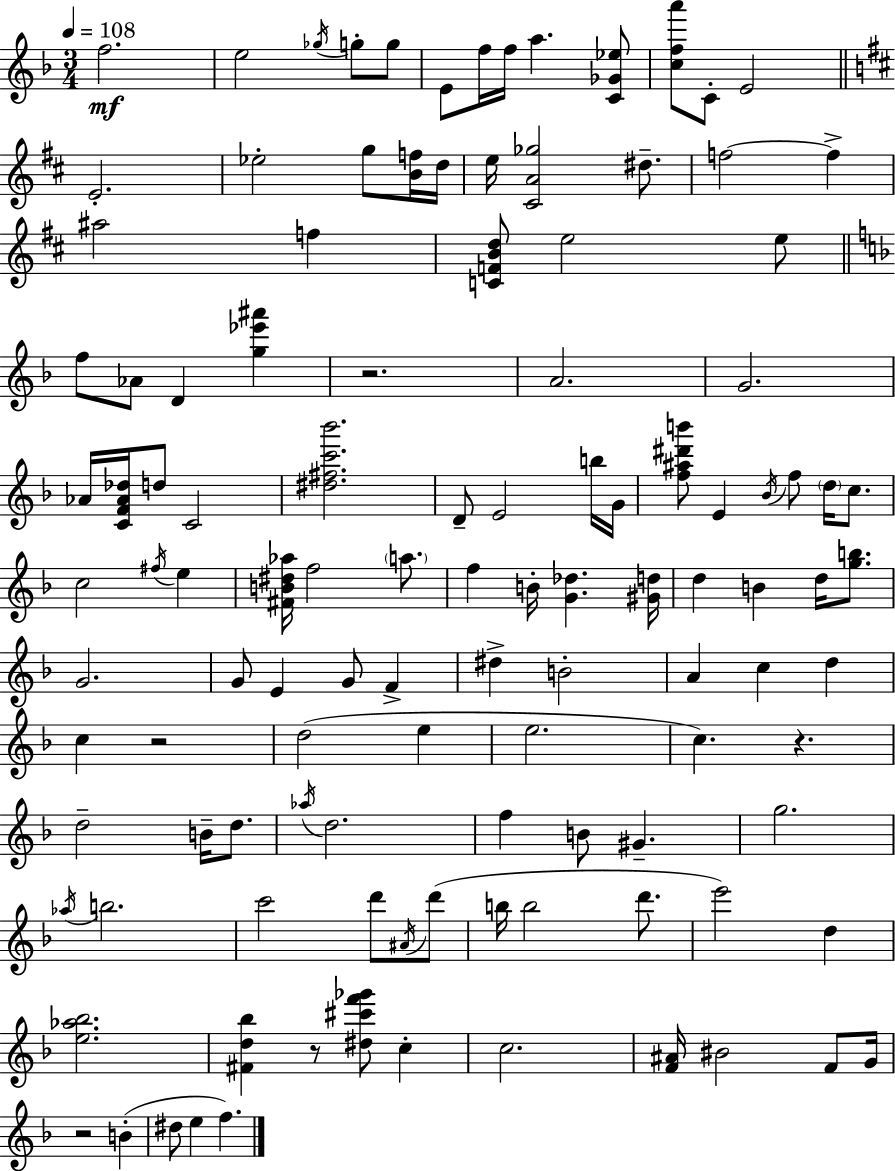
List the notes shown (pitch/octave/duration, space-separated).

F5/h. E5/h {Gb5/s} G5/e G5/e E4/e F5/s F5/s A5/q. [C4,Gb4,Eb5]/e [C5,F5,A6]/e C4/e E4/h E4/h. Eb5/h G5/e [B4,F5]/s D5/s E5/s [C#4,A4,Gb5]/h D#5/e. F5/h F5/q A#5/h F5/q [C4,F4,B4,D5]/e E5/h E5/e F5/e Ab4/e D4/q [G5,Eb6,A#6]/q R/h. A4/h. G4/h. Ab4/s [C4,F4,Ab4,Db5]/s D5/e C4/h [D#5,F#5,C6,Bb6]/h. D4/e E4/h B5/s G4/s [F5,A#5,D#6,B6]/e E4/q {Bb4/s} F5/e D5/s C5/e. C5/h {F#5/s} E5/q [F#4,B4,D#5,Ab5]/s F5/h A5/e. F5/q B4/s [G4,Db5]/q. [G#4,D5]/s D5/q B4/q D5/s [G5,B5]/e. G4/h. G4/e E4/q G4/e F4/q D#5/q B4/h A4/q C5/q D5/q C5/q R/h D5/h E5/q E5/h. C5/q. R/q. D5/h B4/s D5/e. {Ab5/s} D5/h. F5/q B4/e G#4/q. G5/h. {Ab5/s} B5/h. C6/h D6/e {A#4/s} D6/e B5/s B5/h D6/e. E6/h D5/q [E5,Ab5,Bb5]/h. [F#4,D5,Bb5]/q R/e [D#5,C#6,F6,Gb6]/e C5/q C5/h. [F4,A#4]/s B#4/h F4/e G4/s R/h B4/q D#5/e E5/q F5/q.